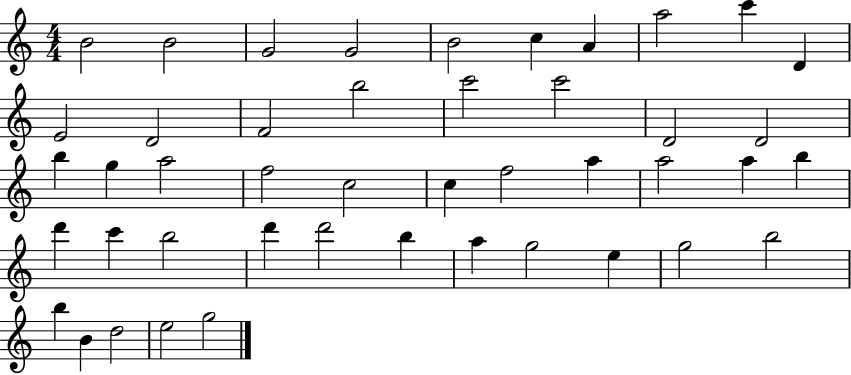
X:1
T:
M:4/4
L:1/8
K:C
B4 B4 | G4 G4 | B4 c2 A2 | a4 c'2 D2 |
E4 D4 | F4 b4 | c'4 c'4 | D4 D4 |
b2 g2 a4 | f4 c4 | c2 f4 a2 | a4 a2 b2 |
d'2 c'2 b4 | d'2 d'4 b2 | a2 g4 e2 | g4 b4 |
b2 B2 d4 | e4 g4 |]